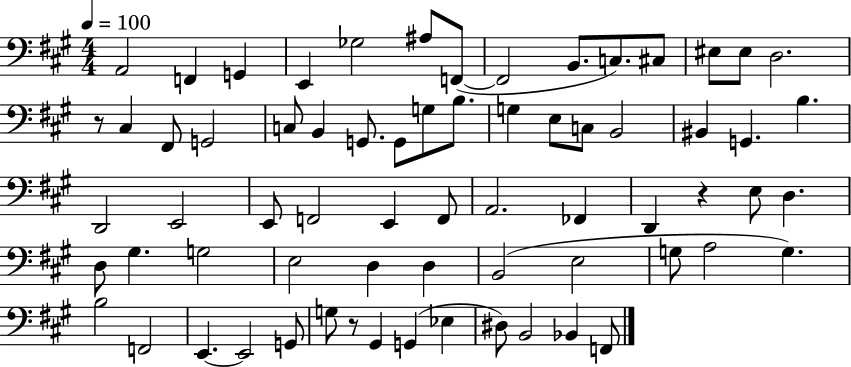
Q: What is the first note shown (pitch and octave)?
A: A2